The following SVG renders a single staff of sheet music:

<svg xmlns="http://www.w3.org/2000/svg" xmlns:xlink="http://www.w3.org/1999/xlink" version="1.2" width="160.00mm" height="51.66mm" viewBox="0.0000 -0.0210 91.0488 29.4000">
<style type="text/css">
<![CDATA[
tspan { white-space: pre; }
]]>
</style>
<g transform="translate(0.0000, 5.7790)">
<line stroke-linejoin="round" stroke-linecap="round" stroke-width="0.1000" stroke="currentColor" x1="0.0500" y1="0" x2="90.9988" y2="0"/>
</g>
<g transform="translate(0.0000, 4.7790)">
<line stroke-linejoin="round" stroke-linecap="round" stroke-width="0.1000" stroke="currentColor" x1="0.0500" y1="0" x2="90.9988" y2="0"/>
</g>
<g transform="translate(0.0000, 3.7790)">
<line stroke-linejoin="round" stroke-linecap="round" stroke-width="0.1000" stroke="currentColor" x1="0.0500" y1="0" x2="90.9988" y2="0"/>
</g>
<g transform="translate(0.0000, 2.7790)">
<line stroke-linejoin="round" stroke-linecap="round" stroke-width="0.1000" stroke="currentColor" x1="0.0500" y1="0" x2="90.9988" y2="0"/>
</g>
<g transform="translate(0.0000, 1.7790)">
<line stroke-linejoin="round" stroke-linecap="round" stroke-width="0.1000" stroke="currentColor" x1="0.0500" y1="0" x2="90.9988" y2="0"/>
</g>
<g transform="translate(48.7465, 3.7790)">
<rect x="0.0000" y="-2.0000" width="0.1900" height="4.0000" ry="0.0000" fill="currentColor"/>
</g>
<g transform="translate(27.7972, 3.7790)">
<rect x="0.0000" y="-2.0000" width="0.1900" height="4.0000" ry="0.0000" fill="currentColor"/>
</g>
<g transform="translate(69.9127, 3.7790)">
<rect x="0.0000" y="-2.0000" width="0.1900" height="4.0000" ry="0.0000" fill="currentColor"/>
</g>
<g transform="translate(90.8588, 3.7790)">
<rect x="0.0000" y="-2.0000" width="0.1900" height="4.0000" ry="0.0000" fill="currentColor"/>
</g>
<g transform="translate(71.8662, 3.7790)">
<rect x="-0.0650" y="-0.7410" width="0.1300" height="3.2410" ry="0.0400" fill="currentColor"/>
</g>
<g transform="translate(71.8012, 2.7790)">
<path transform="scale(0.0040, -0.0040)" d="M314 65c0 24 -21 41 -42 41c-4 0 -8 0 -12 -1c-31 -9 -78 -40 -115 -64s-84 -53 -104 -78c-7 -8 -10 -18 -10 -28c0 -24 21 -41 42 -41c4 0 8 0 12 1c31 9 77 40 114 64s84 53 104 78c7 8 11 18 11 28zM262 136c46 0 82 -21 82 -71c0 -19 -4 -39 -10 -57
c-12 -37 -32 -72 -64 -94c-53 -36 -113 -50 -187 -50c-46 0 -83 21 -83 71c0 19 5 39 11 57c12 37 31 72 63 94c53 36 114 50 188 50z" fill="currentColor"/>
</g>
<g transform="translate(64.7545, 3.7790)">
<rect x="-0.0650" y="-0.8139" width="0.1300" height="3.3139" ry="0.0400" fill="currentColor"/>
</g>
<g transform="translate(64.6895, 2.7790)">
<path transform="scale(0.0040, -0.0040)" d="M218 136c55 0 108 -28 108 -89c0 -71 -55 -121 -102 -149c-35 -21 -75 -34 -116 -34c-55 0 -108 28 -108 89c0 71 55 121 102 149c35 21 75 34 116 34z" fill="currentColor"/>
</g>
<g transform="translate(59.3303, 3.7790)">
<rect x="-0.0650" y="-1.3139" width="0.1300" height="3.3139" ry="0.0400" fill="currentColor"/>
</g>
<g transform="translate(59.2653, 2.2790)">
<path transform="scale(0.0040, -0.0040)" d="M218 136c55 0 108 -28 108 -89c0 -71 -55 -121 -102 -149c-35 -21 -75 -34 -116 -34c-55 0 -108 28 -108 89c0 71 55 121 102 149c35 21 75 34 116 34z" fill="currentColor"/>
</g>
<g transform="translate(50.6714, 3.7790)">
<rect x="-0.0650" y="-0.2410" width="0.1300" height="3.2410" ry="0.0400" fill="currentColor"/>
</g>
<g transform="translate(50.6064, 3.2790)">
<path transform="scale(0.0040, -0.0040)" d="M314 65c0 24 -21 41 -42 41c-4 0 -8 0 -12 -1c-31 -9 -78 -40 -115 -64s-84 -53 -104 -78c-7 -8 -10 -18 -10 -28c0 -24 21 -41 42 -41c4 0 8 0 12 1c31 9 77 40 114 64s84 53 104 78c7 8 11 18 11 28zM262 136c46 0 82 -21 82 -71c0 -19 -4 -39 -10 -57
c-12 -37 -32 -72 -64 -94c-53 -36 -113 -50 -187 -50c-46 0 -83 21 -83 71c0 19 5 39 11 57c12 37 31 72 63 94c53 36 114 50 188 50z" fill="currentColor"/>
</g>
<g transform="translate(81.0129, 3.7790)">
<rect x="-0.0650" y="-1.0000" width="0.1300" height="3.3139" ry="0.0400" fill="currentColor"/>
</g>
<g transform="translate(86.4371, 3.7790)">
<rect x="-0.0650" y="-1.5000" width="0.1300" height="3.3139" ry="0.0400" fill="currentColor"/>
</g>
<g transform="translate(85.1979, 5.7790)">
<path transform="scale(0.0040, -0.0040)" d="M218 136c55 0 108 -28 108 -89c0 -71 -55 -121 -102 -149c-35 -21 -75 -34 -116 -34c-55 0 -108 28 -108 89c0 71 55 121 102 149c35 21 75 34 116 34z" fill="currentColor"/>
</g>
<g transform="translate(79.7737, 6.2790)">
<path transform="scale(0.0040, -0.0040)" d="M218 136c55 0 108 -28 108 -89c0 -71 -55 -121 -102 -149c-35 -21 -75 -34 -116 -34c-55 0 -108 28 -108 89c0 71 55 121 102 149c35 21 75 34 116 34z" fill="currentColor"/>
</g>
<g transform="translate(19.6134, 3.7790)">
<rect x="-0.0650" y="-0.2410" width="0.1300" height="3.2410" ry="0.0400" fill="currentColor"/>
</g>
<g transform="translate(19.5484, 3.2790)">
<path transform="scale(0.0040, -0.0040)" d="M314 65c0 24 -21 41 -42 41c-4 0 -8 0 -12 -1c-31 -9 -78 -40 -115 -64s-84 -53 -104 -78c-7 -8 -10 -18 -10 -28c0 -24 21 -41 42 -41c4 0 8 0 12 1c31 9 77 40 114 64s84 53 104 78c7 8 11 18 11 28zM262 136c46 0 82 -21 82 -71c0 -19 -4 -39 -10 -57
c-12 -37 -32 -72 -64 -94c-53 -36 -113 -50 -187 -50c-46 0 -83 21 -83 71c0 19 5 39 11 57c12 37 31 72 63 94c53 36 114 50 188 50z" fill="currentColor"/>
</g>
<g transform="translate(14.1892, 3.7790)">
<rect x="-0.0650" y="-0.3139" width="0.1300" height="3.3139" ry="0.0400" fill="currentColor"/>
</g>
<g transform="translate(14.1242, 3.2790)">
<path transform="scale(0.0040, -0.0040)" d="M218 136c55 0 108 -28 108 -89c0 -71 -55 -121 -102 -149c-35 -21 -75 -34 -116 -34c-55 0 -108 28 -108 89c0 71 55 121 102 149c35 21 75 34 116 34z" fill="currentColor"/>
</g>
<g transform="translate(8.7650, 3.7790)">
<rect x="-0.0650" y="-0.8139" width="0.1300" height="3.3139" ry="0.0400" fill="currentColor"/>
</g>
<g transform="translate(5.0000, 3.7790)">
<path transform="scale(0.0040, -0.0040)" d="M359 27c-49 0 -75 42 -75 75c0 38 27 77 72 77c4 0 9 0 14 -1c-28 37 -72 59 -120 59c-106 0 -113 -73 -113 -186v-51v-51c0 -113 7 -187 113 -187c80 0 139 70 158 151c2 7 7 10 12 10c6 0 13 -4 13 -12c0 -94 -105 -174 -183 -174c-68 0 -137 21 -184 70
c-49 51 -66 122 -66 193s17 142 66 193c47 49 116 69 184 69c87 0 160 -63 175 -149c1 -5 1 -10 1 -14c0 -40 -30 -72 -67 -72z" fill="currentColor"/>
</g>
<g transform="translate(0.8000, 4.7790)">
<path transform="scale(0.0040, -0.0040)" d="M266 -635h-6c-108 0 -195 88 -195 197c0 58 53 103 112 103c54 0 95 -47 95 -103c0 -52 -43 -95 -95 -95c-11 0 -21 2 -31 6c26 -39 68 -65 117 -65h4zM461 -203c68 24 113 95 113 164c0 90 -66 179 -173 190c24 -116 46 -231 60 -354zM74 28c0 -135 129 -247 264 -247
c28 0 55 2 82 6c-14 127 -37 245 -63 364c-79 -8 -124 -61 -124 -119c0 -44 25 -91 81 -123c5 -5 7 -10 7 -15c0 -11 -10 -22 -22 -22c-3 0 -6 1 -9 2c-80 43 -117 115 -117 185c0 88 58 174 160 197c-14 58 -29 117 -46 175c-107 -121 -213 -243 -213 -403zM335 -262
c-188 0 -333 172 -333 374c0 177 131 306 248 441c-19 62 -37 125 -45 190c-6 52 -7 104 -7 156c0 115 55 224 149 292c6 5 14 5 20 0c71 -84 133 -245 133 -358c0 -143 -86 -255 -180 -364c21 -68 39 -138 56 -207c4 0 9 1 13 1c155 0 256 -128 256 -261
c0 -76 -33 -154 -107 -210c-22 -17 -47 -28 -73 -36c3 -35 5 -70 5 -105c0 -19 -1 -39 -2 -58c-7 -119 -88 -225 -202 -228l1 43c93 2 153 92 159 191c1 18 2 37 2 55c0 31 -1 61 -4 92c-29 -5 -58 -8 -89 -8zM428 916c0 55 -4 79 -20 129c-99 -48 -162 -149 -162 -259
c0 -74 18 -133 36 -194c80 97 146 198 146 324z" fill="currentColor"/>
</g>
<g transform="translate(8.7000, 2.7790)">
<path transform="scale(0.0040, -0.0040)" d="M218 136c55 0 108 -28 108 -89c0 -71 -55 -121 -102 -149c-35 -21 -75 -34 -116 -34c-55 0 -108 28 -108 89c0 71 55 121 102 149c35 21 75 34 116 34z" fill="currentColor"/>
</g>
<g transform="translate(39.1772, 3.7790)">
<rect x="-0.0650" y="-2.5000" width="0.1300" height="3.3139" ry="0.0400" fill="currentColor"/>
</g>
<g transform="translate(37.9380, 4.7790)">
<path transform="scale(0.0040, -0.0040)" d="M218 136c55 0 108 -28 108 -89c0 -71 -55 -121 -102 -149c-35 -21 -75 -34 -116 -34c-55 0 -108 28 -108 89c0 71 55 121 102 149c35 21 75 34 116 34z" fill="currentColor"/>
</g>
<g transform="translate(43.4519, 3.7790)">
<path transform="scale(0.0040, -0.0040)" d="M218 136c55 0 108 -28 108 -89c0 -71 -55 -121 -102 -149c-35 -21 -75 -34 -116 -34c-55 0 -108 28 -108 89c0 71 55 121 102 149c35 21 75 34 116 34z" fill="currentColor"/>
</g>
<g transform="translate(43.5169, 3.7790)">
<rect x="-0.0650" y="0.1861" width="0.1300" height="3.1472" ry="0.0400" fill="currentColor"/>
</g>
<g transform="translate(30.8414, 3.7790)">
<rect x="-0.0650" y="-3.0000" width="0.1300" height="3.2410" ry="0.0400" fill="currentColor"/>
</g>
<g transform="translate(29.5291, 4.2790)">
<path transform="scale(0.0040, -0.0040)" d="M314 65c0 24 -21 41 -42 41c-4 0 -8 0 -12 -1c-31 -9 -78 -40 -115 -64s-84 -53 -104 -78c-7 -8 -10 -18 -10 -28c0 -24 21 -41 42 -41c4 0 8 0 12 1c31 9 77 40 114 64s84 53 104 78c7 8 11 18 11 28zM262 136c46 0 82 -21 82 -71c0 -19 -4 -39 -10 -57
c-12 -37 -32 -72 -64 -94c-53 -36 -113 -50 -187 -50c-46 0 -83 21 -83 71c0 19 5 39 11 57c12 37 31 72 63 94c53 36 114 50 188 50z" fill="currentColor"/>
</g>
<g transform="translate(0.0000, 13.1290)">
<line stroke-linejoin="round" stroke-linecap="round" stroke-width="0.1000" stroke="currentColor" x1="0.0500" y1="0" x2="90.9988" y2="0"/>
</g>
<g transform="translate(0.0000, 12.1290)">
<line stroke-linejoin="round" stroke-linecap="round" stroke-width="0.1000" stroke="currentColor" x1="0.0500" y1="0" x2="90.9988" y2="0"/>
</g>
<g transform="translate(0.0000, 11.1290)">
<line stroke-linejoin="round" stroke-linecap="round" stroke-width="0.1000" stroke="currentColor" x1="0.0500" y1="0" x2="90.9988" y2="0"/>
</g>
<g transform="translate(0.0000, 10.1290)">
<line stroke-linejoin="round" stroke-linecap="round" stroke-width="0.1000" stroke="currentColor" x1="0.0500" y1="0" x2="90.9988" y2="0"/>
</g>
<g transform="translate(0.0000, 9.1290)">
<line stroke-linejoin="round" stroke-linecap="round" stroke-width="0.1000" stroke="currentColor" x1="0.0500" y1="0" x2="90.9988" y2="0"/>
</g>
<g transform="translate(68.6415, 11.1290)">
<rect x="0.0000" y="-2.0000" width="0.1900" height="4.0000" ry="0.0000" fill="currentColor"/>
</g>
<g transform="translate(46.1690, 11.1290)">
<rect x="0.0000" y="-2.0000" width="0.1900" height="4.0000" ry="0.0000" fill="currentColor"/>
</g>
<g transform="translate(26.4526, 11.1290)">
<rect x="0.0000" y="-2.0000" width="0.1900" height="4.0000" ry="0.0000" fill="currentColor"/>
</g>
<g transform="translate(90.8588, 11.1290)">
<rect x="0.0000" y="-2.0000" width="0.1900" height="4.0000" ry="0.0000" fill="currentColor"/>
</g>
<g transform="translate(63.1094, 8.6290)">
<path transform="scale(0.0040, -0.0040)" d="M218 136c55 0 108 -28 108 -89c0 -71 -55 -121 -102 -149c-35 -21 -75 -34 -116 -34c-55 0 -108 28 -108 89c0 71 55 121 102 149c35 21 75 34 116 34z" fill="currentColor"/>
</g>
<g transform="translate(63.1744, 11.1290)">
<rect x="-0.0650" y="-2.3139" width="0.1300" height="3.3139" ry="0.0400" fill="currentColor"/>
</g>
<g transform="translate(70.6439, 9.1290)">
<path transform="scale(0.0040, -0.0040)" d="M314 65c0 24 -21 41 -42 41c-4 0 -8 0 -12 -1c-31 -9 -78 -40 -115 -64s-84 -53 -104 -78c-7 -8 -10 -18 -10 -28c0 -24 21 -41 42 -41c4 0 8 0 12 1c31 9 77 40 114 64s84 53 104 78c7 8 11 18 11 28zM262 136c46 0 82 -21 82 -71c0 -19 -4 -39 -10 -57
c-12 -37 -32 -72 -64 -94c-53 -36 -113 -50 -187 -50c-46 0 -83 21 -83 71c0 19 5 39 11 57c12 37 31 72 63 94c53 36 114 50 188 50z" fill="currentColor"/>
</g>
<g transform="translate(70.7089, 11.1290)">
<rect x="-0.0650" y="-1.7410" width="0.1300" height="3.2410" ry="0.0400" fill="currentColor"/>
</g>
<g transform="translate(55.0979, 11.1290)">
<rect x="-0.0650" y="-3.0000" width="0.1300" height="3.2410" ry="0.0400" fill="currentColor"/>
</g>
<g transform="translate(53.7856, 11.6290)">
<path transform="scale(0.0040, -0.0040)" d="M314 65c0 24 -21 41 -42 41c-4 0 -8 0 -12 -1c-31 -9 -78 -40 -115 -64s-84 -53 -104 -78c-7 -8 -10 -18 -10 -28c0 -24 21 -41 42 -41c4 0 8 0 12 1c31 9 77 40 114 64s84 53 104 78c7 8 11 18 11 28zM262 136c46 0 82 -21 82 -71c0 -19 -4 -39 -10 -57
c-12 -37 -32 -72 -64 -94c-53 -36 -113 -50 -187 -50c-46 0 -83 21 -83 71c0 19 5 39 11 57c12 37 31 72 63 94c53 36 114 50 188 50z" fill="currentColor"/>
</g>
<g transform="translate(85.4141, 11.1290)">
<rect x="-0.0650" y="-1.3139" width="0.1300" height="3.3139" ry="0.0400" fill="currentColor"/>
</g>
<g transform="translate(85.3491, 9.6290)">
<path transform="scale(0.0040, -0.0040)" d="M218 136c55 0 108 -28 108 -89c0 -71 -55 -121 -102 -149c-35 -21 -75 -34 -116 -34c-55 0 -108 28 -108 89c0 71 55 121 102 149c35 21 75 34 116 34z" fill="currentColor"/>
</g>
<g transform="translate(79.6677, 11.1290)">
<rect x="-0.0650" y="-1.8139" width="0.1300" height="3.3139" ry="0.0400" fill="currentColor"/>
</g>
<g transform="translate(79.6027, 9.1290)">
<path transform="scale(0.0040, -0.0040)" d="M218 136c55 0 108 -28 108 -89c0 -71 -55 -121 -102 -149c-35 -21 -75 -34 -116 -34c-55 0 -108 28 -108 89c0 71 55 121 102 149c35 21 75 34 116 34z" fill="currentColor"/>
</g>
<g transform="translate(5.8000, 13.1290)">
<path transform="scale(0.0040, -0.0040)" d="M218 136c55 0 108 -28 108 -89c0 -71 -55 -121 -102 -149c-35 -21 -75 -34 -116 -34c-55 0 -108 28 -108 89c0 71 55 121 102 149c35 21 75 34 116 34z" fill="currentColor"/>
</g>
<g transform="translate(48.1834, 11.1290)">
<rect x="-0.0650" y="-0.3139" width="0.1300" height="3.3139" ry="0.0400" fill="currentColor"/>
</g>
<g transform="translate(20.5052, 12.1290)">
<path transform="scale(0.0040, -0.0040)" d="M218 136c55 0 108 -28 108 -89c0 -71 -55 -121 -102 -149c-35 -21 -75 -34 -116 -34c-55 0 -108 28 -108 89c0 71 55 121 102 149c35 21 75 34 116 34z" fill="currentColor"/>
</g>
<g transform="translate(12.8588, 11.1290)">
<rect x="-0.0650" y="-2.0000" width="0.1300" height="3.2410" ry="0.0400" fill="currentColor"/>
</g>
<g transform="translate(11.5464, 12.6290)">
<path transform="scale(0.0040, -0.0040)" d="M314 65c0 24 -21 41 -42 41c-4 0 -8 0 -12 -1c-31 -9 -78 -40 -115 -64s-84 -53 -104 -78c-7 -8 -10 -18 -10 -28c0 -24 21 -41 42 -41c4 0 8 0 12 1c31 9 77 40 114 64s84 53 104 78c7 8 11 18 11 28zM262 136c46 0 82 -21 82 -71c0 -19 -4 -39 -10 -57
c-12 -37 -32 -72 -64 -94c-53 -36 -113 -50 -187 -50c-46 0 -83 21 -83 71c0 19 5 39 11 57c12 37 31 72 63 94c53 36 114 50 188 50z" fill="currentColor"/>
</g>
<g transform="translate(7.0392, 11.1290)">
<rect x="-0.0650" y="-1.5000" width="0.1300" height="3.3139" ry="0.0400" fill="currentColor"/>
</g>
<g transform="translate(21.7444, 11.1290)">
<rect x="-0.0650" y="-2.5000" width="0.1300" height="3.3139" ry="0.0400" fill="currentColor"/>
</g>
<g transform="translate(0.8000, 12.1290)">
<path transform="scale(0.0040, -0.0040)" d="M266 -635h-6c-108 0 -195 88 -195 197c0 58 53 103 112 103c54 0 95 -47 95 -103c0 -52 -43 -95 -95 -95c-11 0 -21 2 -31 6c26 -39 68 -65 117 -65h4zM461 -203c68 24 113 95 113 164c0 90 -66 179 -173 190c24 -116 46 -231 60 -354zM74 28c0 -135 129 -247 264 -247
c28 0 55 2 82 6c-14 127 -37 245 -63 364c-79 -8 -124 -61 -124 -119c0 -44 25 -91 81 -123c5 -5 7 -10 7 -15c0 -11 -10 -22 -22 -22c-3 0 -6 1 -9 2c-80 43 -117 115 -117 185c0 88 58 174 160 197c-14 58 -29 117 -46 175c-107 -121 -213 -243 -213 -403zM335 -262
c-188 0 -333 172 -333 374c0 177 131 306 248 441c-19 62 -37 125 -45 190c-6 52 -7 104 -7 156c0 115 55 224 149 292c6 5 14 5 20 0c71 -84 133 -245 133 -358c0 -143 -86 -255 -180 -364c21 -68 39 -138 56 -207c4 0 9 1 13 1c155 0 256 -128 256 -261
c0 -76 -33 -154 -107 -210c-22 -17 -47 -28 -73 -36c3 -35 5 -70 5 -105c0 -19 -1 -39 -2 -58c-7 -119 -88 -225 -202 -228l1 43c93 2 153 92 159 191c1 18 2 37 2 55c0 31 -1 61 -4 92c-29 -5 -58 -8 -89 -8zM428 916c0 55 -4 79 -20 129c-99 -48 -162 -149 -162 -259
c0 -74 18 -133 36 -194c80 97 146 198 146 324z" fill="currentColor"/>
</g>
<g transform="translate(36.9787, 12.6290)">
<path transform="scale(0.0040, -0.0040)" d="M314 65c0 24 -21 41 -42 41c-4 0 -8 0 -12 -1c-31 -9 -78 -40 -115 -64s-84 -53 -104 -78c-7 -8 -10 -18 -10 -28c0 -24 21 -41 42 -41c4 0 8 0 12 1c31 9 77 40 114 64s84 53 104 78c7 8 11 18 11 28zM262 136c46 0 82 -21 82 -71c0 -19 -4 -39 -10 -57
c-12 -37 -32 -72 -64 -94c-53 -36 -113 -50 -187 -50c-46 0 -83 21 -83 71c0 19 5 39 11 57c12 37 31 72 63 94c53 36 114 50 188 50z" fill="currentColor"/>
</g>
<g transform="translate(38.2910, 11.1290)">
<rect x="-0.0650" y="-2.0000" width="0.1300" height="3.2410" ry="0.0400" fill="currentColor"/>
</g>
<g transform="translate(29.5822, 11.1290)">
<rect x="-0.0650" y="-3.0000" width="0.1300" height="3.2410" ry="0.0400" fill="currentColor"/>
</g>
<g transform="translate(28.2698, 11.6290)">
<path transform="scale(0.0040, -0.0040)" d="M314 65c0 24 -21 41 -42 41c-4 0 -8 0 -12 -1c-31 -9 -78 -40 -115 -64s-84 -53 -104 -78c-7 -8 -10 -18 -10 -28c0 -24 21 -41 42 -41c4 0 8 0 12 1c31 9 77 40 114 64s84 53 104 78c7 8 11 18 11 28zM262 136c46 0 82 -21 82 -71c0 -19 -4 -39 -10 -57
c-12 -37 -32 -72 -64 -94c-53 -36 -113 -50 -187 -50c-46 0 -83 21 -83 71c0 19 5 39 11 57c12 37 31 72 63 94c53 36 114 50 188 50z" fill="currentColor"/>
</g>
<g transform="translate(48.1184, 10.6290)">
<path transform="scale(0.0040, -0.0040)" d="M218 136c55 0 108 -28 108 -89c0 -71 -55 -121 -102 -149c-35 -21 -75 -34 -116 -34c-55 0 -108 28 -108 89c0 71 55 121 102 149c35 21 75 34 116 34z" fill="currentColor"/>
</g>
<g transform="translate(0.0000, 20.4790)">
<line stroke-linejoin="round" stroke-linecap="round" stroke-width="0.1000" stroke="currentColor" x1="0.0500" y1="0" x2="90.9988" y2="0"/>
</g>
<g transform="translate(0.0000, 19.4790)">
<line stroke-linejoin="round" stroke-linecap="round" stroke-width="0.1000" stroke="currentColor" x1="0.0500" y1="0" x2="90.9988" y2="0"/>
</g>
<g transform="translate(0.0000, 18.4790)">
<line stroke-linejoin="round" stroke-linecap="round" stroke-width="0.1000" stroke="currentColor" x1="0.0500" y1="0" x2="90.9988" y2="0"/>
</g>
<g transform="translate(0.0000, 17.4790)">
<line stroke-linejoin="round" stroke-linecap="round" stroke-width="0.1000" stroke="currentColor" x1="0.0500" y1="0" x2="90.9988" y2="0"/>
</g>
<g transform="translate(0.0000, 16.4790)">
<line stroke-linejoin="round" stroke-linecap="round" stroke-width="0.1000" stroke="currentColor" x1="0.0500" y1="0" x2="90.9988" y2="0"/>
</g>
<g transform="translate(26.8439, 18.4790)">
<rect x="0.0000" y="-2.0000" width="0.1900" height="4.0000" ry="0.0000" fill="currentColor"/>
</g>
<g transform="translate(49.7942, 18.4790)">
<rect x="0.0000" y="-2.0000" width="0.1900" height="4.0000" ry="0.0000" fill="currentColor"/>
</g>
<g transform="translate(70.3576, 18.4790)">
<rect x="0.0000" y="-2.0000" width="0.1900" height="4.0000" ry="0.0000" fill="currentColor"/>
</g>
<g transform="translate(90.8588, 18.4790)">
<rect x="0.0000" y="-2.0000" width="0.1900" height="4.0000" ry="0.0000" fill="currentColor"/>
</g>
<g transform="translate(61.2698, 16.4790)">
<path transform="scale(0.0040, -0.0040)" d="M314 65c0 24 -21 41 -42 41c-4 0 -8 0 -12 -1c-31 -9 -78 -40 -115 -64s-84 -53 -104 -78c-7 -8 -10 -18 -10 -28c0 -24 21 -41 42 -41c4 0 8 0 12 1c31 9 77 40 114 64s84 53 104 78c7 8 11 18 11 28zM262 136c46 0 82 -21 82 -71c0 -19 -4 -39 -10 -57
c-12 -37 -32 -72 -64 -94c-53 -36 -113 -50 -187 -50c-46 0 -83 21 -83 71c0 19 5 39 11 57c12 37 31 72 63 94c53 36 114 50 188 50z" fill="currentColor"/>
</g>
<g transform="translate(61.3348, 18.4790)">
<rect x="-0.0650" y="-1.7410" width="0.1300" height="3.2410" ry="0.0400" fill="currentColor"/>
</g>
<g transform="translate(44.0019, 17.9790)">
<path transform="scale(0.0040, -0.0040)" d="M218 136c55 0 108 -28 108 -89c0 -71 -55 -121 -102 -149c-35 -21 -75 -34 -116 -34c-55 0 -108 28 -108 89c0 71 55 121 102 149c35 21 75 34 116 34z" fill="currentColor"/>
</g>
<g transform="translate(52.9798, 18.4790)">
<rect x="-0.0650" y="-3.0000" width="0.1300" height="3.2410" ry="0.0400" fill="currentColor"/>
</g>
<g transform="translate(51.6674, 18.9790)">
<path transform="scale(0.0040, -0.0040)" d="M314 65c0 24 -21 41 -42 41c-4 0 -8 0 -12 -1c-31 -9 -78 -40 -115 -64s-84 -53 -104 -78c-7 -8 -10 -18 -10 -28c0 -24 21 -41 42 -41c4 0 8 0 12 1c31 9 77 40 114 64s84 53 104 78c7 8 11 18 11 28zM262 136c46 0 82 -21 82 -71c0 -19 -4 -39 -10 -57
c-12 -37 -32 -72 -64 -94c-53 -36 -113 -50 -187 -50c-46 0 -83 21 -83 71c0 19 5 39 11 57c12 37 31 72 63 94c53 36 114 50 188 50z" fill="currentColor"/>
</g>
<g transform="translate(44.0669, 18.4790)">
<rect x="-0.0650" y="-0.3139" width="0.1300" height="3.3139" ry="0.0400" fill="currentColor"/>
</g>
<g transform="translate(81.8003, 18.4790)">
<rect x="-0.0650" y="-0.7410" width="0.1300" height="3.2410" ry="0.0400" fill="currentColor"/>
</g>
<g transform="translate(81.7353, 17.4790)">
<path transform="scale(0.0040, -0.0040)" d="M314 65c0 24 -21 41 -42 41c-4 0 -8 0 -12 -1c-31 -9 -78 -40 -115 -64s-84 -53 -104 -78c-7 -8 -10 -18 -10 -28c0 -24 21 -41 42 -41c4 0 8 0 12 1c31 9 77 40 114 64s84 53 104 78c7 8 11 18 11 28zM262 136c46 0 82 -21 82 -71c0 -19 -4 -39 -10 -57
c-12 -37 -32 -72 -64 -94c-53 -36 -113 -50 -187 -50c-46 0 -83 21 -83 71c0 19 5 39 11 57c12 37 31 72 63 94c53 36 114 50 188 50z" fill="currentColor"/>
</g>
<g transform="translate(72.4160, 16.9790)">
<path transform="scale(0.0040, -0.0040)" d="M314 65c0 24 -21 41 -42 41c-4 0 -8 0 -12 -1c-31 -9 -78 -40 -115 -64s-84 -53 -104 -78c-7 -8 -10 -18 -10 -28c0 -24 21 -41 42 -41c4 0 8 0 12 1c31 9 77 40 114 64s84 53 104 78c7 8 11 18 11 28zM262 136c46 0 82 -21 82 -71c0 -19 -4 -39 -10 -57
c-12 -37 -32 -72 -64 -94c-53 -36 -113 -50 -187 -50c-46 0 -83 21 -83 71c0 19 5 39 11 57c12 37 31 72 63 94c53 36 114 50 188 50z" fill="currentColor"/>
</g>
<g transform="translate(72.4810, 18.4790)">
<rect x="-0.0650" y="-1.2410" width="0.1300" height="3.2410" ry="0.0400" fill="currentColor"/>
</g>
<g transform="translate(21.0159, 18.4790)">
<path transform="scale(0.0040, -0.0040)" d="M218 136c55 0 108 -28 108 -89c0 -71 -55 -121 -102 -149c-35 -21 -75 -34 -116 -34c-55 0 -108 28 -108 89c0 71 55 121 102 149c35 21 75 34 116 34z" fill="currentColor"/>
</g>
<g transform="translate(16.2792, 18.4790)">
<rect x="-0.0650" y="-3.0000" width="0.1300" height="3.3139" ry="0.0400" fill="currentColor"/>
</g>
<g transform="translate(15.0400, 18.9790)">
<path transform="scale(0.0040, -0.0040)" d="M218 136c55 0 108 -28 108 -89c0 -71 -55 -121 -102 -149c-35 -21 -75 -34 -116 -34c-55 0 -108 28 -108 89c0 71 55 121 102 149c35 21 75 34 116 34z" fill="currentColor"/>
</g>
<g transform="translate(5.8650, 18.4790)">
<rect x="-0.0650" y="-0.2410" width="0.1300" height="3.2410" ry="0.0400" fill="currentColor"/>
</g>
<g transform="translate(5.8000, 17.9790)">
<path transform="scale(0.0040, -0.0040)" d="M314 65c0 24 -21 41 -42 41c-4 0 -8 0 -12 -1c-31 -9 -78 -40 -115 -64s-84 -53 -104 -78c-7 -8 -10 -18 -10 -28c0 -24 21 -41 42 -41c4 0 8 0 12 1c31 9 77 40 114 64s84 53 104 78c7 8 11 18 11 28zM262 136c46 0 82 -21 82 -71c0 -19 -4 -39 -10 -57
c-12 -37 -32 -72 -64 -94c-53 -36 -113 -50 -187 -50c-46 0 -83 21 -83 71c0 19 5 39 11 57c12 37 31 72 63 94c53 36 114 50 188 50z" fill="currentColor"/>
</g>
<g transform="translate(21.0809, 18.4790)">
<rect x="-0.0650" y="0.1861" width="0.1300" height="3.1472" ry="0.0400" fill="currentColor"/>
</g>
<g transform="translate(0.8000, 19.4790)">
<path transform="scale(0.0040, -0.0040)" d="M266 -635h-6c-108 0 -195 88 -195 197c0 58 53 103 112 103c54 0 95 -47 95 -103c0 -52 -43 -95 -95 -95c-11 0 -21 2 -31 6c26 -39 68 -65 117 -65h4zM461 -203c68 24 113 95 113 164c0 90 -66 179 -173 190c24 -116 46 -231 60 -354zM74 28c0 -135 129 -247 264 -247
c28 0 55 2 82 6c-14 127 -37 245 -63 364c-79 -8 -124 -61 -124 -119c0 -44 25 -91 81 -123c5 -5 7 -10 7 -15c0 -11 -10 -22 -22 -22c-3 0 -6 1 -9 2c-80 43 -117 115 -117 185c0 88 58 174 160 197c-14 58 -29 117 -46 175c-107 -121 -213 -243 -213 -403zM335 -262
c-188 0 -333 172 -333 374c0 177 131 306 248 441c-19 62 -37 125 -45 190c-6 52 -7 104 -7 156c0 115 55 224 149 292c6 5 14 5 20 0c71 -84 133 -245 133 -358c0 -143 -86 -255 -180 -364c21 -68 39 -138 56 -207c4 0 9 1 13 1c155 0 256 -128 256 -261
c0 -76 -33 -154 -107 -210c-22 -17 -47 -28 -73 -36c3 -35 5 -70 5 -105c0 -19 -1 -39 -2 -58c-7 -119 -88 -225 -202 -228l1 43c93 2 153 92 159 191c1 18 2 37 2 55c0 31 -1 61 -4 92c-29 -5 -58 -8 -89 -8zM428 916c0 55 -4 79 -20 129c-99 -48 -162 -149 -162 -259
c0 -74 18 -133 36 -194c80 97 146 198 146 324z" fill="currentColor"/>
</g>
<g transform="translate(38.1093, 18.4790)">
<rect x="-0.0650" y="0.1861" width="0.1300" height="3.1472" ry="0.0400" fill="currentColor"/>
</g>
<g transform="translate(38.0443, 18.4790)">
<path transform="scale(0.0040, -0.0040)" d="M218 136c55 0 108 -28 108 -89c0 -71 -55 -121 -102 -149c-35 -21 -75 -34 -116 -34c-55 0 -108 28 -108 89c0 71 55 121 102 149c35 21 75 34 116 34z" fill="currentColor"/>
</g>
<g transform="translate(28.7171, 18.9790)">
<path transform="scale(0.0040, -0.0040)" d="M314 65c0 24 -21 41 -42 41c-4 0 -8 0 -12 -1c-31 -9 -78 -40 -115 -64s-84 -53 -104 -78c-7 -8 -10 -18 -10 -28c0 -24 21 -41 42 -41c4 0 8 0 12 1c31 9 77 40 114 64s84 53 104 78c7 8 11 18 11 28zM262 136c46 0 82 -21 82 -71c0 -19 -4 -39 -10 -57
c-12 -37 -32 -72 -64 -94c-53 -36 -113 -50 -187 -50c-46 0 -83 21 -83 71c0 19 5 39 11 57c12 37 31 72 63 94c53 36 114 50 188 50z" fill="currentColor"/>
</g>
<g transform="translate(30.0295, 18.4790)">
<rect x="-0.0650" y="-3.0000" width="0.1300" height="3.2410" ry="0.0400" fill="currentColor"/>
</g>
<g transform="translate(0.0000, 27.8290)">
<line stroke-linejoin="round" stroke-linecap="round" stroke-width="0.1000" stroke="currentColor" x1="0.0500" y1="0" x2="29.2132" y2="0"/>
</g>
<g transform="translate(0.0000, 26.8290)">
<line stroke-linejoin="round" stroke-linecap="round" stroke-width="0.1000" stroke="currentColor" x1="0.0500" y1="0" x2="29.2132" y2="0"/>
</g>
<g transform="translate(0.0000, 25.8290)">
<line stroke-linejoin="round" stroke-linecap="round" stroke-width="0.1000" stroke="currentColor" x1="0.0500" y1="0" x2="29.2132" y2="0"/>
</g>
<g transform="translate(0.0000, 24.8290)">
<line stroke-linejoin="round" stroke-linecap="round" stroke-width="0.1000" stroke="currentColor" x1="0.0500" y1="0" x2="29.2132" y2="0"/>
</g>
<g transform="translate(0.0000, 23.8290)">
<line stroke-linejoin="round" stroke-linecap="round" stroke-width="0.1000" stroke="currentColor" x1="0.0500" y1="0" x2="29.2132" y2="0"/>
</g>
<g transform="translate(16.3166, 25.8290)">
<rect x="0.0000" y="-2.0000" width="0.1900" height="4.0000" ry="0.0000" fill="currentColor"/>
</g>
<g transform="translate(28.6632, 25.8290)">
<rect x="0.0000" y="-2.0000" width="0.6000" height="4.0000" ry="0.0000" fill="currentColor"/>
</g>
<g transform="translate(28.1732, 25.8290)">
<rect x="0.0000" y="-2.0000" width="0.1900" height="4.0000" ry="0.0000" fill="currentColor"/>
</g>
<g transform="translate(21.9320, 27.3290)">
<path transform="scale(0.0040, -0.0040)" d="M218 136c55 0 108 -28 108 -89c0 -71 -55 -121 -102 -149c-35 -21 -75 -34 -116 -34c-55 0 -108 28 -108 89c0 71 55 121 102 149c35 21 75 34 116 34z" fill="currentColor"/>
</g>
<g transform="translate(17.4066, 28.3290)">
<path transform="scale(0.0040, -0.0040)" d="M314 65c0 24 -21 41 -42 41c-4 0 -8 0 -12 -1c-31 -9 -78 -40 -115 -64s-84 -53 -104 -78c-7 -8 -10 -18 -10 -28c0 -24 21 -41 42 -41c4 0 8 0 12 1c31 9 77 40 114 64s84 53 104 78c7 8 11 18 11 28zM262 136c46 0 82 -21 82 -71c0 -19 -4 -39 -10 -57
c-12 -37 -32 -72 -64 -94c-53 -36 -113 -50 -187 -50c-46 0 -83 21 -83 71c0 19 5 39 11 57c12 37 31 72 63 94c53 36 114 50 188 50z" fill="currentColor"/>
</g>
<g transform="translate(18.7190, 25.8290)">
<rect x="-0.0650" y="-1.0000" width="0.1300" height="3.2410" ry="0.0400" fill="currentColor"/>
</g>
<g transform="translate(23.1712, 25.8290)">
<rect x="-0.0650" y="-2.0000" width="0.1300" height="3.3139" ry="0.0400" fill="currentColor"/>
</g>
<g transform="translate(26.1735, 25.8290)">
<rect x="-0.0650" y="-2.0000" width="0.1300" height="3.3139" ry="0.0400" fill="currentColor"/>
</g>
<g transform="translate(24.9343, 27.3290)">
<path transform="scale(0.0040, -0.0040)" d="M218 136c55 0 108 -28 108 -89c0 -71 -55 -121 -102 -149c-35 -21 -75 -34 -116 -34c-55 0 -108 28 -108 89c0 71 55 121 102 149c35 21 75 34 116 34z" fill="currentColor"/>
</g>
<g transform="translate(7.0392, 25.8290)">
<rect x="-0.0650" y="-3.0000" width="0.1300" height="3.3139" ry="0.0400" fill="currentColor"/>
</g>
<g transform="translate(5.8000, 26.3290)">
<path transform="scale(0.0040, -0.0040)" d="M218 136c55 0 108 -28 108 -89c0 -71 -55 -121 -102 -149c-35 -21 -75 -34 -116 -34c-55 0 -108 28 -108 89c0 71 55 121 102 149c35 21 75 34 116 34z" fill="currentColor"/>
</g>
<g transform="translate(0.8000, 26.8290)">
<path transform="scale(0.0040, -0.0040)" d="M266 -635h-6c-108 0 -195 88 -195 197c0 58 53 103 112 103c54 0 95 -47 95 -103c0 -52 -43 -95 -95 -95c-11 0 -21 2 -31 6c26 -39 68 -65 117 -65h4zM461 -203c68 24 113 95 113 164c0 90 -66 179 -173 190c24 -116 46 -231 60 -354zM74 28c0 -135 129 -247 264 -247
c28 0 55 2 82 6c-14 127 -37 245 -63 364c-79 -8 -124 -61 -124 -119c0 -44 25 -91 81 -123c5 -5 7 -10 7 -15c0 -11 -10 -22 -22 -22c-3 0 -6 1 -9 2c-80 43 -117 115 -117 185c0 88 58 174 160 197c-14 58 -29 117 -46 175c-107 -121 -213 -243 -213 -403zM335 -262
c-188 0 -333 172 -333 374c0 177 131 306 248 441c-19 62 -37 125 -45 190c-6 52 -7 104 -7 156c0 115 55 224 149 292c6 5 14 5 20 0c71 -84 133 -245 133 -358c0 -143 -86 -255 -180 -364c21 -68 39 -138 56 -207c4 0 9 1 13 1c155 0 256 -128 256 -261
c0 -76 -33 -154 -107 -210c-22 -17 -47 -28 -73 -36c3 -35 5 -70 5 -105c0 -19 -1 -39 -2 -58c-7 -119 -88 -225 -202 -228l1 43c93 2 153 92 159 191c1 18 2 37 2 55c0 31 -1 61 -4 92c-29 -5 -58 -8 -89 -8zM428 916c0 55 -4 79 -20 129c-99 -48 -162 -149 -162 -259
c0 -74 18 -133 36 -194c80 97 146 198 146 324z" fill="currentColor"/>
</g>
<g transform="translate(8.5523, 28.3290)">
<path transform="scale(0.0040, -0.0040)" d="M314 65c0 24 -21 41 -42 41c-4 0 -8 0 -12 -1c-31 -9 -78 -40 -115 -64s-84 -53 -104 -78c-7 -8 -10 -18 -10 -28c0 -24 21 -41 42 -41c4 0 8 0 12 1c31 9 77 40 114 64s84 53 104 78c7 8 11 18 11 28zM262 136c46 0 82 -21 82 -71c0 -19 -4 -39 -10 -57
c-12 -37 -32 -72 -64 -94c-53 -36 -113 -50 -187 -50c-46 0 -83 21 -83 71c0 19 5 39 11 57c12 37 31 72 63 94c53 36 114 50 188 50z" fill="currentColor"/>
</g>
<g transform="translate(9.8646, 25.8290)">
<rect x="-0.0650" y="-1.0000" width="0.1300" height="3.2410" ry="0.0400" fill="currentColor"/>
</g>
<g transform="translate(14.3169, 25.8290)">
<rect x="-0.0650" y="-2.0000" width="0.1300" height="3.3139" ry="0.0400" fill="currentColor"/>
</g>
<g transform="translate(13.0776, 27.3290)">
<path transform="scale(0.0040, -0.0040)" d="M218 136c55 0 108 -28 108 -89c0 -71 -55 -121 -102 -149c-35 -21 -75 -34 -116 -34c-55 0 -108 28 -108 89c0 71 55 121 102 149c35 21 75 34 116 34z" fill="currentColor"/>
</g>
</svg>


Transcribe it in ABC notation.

X:1
T:
M:C
L:1/8
K:C
d2 c2 c4 | A4 G2 B2 | c4 e2 d2 | d4 D2 E2 |
E2 F4 G2 | A4 F4 | c2 A4 g2 | f4 f2 e2 |
c4 A2 B2 | A4 B2 c2 | A4 f4 | e4 d4 |
A2 D4 F2 | D4 F2 F2 |]